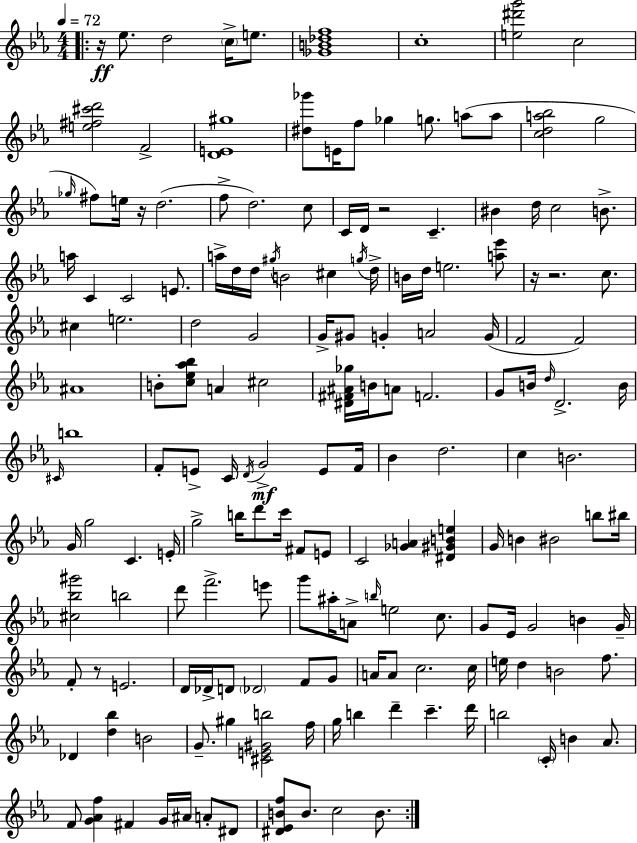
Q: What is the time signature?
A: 4/4